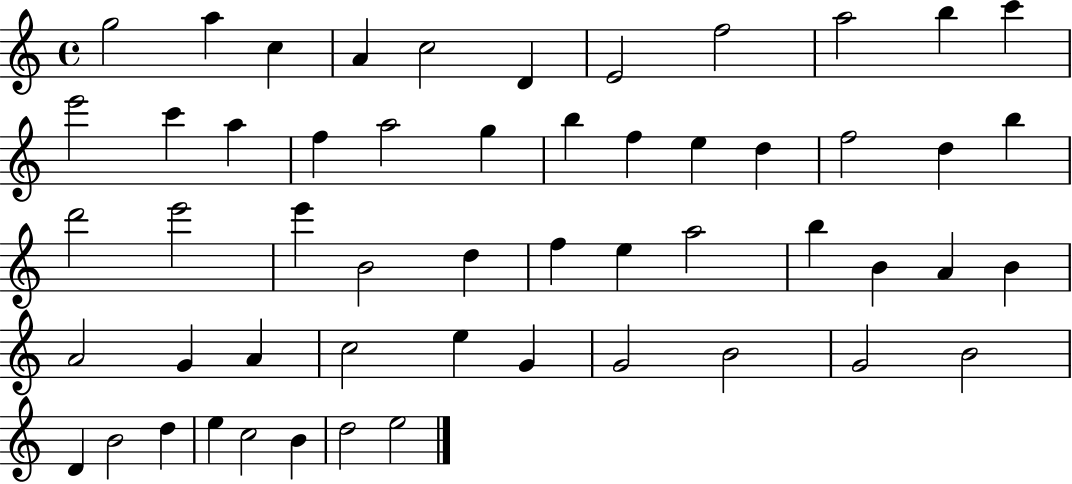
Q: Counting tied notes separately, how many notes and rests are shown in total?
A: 54